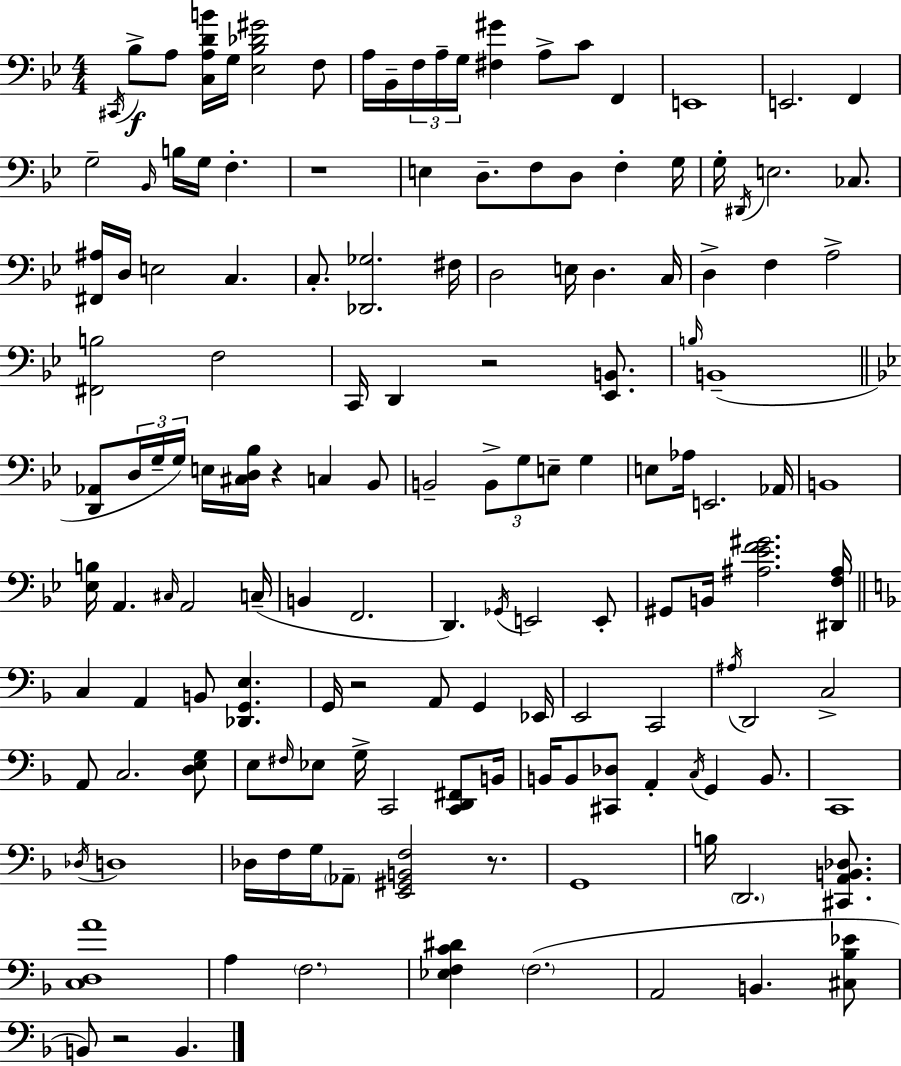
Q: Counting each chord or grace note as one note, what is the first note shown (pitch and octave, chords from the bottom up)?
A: C#2